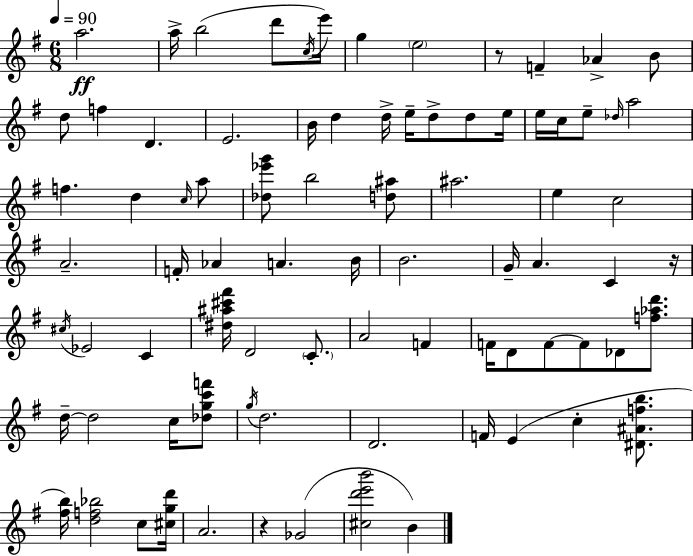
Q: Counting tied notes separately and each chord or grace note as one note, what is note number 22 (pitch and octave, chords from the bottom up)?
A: E5